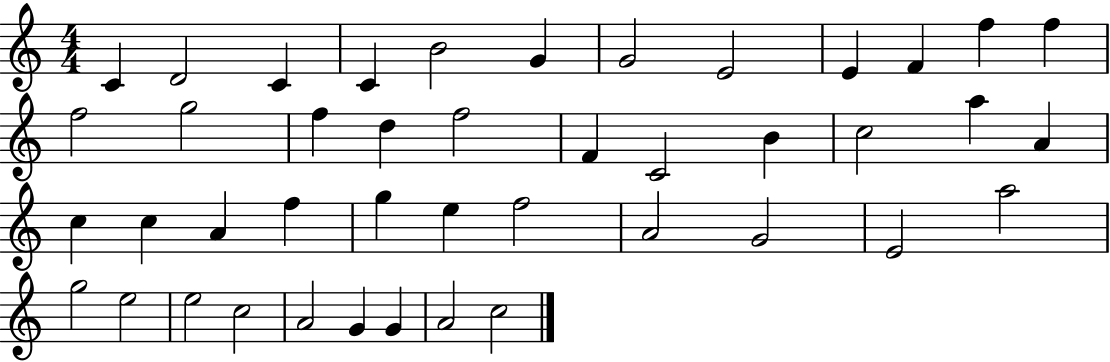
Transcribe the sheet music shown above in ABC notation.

X:1
T:
M:4/4
L:1/8
K:C
C2 D4 C2 | C2 B4 G2 | G4 E4 | E2 F2 f2 f2 |
f4 g4 | f2 d2 f4 | F2 C4 B2 | c4 a2 A2 |
c2 c2 A2 f2 | g2 e2 f4 | A4 G4 | E4 a4 |
g4 e4 | e4 c4 | A4 G2 G2 | A4 c4 |]